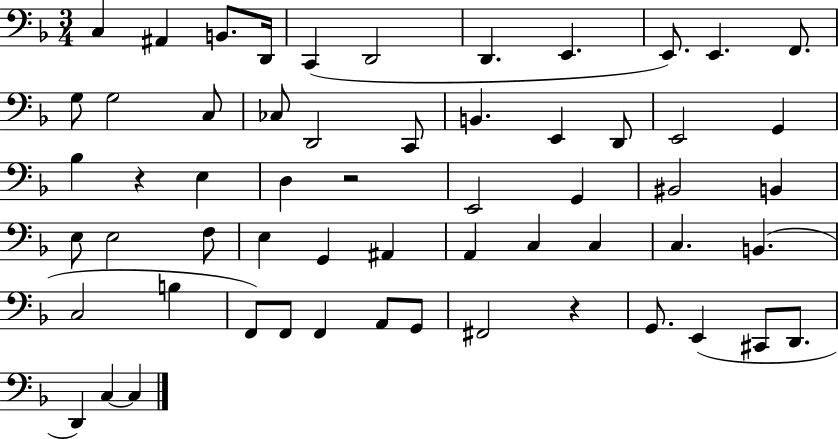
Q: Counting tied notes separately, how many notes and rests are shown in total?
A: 58